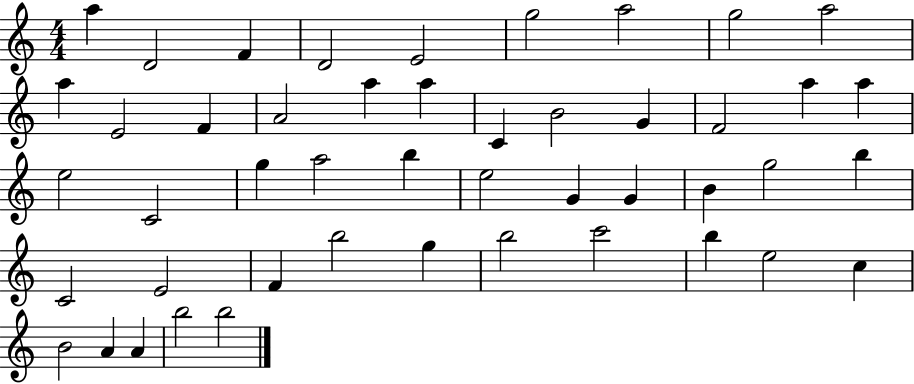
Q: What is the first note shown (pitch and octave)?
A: A5